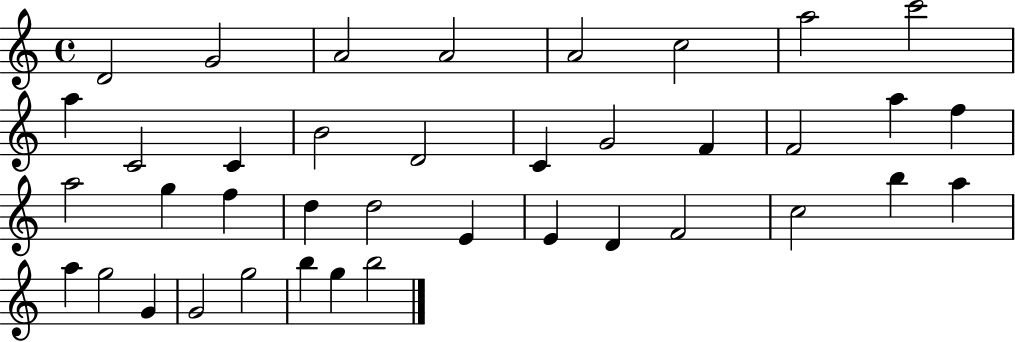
D4/h G4/h A4/h A4/h A4/h C5/h A5/h C6/h A5/q C4/h C4/q B4/h D4/h C4/q G4/h F4/q F4/h A5/q F5/q A5/h G5/q F5/q D5/q D5/h E4/q E4/q D4/q F4/h C5/h B5/q A5/q A5/q G5/h G4/q G4/h G5/h B5/q G5/q B5/h